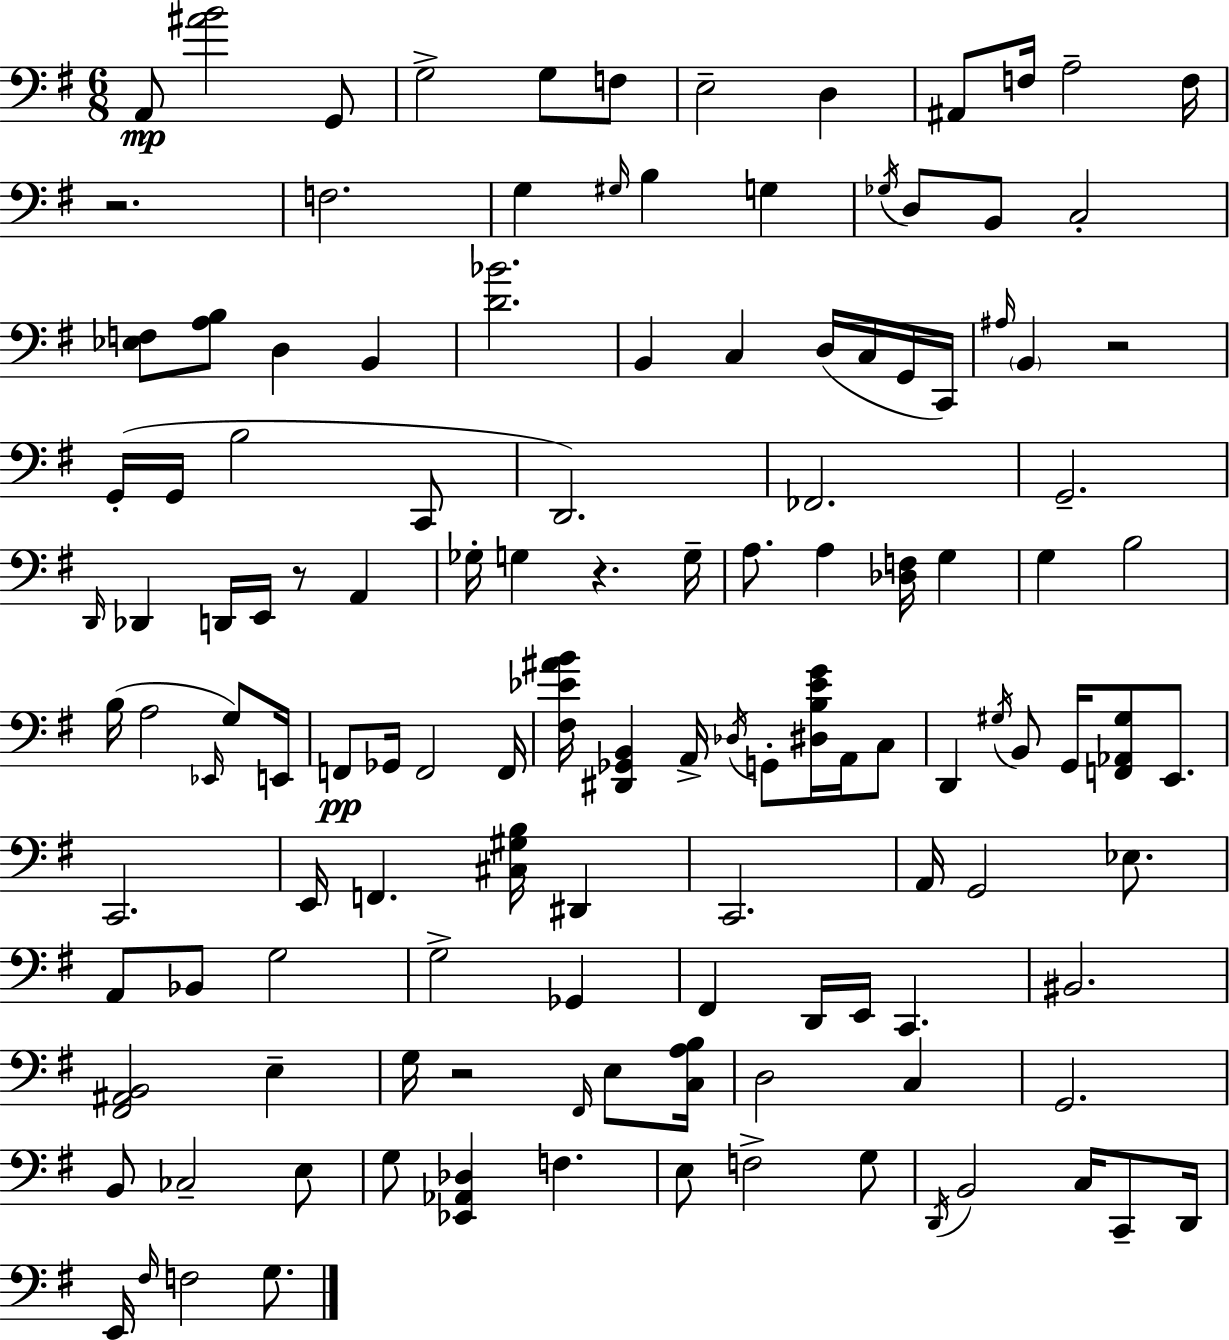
A2/e [A#4,B4]/h G2/e G3/h G3/e F3/e E3/h D3/q A#2/e F3/s A3/h F3/s R/h. F3/h. G3/q {G#3/s} B3/q G3/q {Gb3/s} D3/e B2/e C3/h [Eb3,F3]/e [A3,B3]/e D3/q B2/q [D4,Bb4]/h. B2/q C3/q D3/s C3/s G2/s C2/s {A#3/s} B2/q R/h G2/s G2/s B3/h C2/e D2/h. Fb2/h. G2/h. {D2/s} Db2/q D2/s E2/s R/e A2/q Gb3/s G3/q R/q. G3/s A3/e. A3/q [Db3,F3]/s G3/q G3/q B3/h B3/s A3/h {Eb2/s} G3/e E2/s F2/e Gb2/s F2/h F2/s [F#3,Eb4,A#4,B4]/s [D#2,Gb2,B2]/q A2/s {Db3/s} G2/e [D#3,B3,Eb4,G4]/s A2/s C3/e D2/q {G#3/s} B2/e G2/s [F2,Ab2,G#3]/e E2/e. C2/h. E2/s F2/q. [C#3,G#3,B3]/s D#2/q C2/h. A2/s G2/h Eb3/e. A2/e Bb2/e G3/h G3/h Gb2/q F#2/q D2/s E2/s C2/q. B#2/h. [F#2,A#2,B2]/h E3/q G3/s R/h {F#2/s} E3/e [C3,A3,B3]/s D3/h C3/q G2/h. B2/e Cb3/h E3/e G3/e [Eb2,Ab2,Db3]/q F3/q. E3/e F3/h G3/e {D2/s} B2/h C3/s C2/e D2/s E2/s {F#3/s} F3/h G3/e.